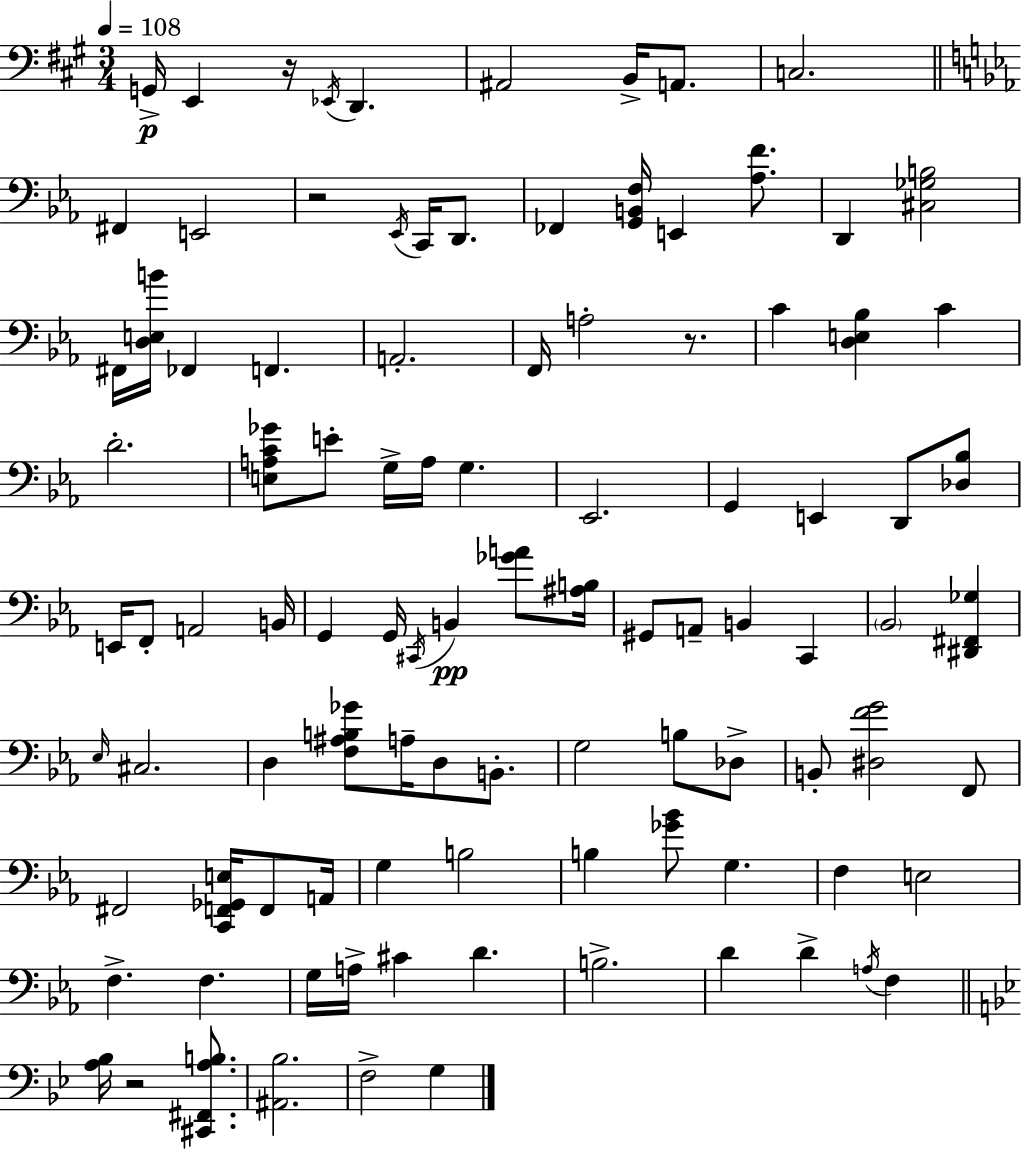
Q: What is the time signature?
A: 3/4